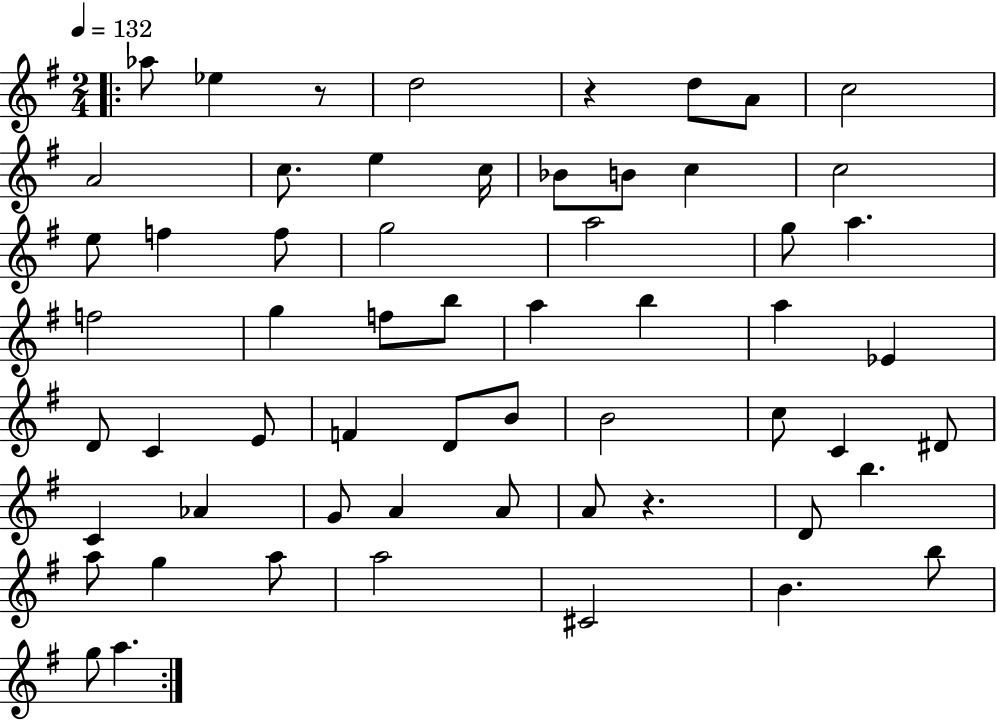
Ab5/e Eb5/q R/e D5/h R/q D5/e A4/e C5/h A4/h C5/e. E5/q C5/s Bb4/e B4/e C5/q C5/h E5/e F5/q F5/e G5/h A5/h G5/e A5/q. F5/h G5/q F5/e B5/e A5/q B5/q A5/q Eb4/q D4/e C4/q E4/e F4/q D4/e B4/e B4/h C5/e C4/q D#4/e C4/q Ab4/q G4/e A4/q A4/e A4/e R/q. D4/e B5/q. A5/e G5/q A5/e A5/h C#4/h B4/q. B5/e G5/e A5/q.